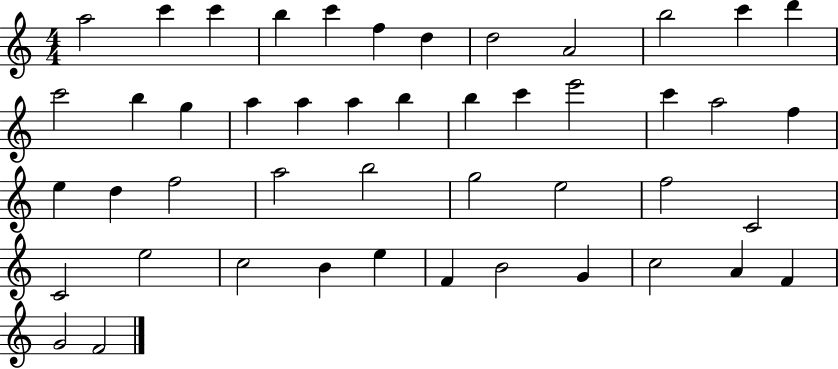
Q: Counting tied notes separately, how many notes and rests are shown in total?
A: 47